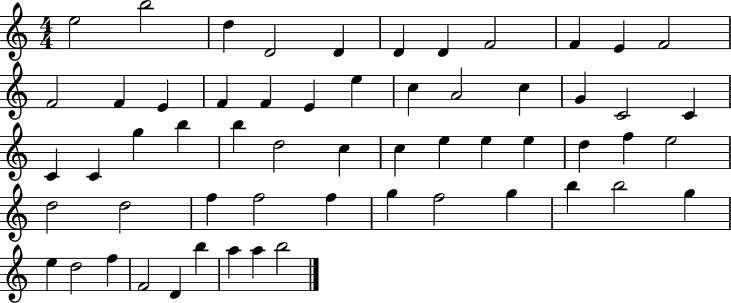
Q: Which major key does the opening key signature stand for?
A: C major